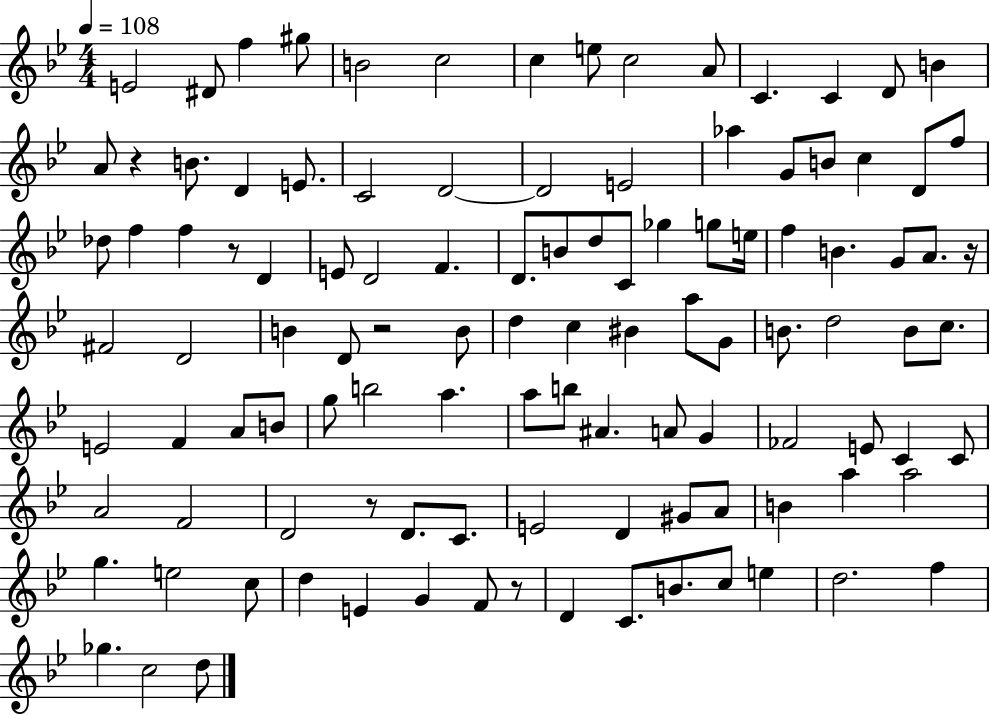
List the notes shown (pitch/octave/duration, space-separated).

E4/h D#4/e F5/q G#5/e B4/h C5/h C5/q E5/e C5/h A4/e C4/q. C4/q D4/e B4/q A4/e R/q B4/e. D4/q E4/e. C4/h D4/h D4/h E4/h Ab5/q G4/e B4/e C5/q D4/e F5/e Db5/e F5/q F5/q R/e D4/q E4/e D4/h F4/q. D4/e. B4/e D5/e C4/e Gb5/q G5/e E5/s F5/q B4/q. G4/e A4/e. R/s F#4/h D4/h B4/q D4/e R/h B4/e D5/q C5/q B#4/q A5/e G4/e B4/e. D5/h B4/e C5/e. E4/h F4/q A4/e B4/e G5/e B5/h A5/q. A5/e B5/e A#4/q. A4/e G4/q Fb4/h E4/e C4/q C4/e A4/h F4/h D4/h R/e D4/e. C4/e. E4/h D4/q G#4/e A4/e B4/q A5/q A5/h G5/q. E5/h C5/e D5/q E4/q G4/q F4/e R/e D4/q C4/e. B4/e. C5/e E5/q D5/h. F5/q Gb5/q. C5/h D5/e